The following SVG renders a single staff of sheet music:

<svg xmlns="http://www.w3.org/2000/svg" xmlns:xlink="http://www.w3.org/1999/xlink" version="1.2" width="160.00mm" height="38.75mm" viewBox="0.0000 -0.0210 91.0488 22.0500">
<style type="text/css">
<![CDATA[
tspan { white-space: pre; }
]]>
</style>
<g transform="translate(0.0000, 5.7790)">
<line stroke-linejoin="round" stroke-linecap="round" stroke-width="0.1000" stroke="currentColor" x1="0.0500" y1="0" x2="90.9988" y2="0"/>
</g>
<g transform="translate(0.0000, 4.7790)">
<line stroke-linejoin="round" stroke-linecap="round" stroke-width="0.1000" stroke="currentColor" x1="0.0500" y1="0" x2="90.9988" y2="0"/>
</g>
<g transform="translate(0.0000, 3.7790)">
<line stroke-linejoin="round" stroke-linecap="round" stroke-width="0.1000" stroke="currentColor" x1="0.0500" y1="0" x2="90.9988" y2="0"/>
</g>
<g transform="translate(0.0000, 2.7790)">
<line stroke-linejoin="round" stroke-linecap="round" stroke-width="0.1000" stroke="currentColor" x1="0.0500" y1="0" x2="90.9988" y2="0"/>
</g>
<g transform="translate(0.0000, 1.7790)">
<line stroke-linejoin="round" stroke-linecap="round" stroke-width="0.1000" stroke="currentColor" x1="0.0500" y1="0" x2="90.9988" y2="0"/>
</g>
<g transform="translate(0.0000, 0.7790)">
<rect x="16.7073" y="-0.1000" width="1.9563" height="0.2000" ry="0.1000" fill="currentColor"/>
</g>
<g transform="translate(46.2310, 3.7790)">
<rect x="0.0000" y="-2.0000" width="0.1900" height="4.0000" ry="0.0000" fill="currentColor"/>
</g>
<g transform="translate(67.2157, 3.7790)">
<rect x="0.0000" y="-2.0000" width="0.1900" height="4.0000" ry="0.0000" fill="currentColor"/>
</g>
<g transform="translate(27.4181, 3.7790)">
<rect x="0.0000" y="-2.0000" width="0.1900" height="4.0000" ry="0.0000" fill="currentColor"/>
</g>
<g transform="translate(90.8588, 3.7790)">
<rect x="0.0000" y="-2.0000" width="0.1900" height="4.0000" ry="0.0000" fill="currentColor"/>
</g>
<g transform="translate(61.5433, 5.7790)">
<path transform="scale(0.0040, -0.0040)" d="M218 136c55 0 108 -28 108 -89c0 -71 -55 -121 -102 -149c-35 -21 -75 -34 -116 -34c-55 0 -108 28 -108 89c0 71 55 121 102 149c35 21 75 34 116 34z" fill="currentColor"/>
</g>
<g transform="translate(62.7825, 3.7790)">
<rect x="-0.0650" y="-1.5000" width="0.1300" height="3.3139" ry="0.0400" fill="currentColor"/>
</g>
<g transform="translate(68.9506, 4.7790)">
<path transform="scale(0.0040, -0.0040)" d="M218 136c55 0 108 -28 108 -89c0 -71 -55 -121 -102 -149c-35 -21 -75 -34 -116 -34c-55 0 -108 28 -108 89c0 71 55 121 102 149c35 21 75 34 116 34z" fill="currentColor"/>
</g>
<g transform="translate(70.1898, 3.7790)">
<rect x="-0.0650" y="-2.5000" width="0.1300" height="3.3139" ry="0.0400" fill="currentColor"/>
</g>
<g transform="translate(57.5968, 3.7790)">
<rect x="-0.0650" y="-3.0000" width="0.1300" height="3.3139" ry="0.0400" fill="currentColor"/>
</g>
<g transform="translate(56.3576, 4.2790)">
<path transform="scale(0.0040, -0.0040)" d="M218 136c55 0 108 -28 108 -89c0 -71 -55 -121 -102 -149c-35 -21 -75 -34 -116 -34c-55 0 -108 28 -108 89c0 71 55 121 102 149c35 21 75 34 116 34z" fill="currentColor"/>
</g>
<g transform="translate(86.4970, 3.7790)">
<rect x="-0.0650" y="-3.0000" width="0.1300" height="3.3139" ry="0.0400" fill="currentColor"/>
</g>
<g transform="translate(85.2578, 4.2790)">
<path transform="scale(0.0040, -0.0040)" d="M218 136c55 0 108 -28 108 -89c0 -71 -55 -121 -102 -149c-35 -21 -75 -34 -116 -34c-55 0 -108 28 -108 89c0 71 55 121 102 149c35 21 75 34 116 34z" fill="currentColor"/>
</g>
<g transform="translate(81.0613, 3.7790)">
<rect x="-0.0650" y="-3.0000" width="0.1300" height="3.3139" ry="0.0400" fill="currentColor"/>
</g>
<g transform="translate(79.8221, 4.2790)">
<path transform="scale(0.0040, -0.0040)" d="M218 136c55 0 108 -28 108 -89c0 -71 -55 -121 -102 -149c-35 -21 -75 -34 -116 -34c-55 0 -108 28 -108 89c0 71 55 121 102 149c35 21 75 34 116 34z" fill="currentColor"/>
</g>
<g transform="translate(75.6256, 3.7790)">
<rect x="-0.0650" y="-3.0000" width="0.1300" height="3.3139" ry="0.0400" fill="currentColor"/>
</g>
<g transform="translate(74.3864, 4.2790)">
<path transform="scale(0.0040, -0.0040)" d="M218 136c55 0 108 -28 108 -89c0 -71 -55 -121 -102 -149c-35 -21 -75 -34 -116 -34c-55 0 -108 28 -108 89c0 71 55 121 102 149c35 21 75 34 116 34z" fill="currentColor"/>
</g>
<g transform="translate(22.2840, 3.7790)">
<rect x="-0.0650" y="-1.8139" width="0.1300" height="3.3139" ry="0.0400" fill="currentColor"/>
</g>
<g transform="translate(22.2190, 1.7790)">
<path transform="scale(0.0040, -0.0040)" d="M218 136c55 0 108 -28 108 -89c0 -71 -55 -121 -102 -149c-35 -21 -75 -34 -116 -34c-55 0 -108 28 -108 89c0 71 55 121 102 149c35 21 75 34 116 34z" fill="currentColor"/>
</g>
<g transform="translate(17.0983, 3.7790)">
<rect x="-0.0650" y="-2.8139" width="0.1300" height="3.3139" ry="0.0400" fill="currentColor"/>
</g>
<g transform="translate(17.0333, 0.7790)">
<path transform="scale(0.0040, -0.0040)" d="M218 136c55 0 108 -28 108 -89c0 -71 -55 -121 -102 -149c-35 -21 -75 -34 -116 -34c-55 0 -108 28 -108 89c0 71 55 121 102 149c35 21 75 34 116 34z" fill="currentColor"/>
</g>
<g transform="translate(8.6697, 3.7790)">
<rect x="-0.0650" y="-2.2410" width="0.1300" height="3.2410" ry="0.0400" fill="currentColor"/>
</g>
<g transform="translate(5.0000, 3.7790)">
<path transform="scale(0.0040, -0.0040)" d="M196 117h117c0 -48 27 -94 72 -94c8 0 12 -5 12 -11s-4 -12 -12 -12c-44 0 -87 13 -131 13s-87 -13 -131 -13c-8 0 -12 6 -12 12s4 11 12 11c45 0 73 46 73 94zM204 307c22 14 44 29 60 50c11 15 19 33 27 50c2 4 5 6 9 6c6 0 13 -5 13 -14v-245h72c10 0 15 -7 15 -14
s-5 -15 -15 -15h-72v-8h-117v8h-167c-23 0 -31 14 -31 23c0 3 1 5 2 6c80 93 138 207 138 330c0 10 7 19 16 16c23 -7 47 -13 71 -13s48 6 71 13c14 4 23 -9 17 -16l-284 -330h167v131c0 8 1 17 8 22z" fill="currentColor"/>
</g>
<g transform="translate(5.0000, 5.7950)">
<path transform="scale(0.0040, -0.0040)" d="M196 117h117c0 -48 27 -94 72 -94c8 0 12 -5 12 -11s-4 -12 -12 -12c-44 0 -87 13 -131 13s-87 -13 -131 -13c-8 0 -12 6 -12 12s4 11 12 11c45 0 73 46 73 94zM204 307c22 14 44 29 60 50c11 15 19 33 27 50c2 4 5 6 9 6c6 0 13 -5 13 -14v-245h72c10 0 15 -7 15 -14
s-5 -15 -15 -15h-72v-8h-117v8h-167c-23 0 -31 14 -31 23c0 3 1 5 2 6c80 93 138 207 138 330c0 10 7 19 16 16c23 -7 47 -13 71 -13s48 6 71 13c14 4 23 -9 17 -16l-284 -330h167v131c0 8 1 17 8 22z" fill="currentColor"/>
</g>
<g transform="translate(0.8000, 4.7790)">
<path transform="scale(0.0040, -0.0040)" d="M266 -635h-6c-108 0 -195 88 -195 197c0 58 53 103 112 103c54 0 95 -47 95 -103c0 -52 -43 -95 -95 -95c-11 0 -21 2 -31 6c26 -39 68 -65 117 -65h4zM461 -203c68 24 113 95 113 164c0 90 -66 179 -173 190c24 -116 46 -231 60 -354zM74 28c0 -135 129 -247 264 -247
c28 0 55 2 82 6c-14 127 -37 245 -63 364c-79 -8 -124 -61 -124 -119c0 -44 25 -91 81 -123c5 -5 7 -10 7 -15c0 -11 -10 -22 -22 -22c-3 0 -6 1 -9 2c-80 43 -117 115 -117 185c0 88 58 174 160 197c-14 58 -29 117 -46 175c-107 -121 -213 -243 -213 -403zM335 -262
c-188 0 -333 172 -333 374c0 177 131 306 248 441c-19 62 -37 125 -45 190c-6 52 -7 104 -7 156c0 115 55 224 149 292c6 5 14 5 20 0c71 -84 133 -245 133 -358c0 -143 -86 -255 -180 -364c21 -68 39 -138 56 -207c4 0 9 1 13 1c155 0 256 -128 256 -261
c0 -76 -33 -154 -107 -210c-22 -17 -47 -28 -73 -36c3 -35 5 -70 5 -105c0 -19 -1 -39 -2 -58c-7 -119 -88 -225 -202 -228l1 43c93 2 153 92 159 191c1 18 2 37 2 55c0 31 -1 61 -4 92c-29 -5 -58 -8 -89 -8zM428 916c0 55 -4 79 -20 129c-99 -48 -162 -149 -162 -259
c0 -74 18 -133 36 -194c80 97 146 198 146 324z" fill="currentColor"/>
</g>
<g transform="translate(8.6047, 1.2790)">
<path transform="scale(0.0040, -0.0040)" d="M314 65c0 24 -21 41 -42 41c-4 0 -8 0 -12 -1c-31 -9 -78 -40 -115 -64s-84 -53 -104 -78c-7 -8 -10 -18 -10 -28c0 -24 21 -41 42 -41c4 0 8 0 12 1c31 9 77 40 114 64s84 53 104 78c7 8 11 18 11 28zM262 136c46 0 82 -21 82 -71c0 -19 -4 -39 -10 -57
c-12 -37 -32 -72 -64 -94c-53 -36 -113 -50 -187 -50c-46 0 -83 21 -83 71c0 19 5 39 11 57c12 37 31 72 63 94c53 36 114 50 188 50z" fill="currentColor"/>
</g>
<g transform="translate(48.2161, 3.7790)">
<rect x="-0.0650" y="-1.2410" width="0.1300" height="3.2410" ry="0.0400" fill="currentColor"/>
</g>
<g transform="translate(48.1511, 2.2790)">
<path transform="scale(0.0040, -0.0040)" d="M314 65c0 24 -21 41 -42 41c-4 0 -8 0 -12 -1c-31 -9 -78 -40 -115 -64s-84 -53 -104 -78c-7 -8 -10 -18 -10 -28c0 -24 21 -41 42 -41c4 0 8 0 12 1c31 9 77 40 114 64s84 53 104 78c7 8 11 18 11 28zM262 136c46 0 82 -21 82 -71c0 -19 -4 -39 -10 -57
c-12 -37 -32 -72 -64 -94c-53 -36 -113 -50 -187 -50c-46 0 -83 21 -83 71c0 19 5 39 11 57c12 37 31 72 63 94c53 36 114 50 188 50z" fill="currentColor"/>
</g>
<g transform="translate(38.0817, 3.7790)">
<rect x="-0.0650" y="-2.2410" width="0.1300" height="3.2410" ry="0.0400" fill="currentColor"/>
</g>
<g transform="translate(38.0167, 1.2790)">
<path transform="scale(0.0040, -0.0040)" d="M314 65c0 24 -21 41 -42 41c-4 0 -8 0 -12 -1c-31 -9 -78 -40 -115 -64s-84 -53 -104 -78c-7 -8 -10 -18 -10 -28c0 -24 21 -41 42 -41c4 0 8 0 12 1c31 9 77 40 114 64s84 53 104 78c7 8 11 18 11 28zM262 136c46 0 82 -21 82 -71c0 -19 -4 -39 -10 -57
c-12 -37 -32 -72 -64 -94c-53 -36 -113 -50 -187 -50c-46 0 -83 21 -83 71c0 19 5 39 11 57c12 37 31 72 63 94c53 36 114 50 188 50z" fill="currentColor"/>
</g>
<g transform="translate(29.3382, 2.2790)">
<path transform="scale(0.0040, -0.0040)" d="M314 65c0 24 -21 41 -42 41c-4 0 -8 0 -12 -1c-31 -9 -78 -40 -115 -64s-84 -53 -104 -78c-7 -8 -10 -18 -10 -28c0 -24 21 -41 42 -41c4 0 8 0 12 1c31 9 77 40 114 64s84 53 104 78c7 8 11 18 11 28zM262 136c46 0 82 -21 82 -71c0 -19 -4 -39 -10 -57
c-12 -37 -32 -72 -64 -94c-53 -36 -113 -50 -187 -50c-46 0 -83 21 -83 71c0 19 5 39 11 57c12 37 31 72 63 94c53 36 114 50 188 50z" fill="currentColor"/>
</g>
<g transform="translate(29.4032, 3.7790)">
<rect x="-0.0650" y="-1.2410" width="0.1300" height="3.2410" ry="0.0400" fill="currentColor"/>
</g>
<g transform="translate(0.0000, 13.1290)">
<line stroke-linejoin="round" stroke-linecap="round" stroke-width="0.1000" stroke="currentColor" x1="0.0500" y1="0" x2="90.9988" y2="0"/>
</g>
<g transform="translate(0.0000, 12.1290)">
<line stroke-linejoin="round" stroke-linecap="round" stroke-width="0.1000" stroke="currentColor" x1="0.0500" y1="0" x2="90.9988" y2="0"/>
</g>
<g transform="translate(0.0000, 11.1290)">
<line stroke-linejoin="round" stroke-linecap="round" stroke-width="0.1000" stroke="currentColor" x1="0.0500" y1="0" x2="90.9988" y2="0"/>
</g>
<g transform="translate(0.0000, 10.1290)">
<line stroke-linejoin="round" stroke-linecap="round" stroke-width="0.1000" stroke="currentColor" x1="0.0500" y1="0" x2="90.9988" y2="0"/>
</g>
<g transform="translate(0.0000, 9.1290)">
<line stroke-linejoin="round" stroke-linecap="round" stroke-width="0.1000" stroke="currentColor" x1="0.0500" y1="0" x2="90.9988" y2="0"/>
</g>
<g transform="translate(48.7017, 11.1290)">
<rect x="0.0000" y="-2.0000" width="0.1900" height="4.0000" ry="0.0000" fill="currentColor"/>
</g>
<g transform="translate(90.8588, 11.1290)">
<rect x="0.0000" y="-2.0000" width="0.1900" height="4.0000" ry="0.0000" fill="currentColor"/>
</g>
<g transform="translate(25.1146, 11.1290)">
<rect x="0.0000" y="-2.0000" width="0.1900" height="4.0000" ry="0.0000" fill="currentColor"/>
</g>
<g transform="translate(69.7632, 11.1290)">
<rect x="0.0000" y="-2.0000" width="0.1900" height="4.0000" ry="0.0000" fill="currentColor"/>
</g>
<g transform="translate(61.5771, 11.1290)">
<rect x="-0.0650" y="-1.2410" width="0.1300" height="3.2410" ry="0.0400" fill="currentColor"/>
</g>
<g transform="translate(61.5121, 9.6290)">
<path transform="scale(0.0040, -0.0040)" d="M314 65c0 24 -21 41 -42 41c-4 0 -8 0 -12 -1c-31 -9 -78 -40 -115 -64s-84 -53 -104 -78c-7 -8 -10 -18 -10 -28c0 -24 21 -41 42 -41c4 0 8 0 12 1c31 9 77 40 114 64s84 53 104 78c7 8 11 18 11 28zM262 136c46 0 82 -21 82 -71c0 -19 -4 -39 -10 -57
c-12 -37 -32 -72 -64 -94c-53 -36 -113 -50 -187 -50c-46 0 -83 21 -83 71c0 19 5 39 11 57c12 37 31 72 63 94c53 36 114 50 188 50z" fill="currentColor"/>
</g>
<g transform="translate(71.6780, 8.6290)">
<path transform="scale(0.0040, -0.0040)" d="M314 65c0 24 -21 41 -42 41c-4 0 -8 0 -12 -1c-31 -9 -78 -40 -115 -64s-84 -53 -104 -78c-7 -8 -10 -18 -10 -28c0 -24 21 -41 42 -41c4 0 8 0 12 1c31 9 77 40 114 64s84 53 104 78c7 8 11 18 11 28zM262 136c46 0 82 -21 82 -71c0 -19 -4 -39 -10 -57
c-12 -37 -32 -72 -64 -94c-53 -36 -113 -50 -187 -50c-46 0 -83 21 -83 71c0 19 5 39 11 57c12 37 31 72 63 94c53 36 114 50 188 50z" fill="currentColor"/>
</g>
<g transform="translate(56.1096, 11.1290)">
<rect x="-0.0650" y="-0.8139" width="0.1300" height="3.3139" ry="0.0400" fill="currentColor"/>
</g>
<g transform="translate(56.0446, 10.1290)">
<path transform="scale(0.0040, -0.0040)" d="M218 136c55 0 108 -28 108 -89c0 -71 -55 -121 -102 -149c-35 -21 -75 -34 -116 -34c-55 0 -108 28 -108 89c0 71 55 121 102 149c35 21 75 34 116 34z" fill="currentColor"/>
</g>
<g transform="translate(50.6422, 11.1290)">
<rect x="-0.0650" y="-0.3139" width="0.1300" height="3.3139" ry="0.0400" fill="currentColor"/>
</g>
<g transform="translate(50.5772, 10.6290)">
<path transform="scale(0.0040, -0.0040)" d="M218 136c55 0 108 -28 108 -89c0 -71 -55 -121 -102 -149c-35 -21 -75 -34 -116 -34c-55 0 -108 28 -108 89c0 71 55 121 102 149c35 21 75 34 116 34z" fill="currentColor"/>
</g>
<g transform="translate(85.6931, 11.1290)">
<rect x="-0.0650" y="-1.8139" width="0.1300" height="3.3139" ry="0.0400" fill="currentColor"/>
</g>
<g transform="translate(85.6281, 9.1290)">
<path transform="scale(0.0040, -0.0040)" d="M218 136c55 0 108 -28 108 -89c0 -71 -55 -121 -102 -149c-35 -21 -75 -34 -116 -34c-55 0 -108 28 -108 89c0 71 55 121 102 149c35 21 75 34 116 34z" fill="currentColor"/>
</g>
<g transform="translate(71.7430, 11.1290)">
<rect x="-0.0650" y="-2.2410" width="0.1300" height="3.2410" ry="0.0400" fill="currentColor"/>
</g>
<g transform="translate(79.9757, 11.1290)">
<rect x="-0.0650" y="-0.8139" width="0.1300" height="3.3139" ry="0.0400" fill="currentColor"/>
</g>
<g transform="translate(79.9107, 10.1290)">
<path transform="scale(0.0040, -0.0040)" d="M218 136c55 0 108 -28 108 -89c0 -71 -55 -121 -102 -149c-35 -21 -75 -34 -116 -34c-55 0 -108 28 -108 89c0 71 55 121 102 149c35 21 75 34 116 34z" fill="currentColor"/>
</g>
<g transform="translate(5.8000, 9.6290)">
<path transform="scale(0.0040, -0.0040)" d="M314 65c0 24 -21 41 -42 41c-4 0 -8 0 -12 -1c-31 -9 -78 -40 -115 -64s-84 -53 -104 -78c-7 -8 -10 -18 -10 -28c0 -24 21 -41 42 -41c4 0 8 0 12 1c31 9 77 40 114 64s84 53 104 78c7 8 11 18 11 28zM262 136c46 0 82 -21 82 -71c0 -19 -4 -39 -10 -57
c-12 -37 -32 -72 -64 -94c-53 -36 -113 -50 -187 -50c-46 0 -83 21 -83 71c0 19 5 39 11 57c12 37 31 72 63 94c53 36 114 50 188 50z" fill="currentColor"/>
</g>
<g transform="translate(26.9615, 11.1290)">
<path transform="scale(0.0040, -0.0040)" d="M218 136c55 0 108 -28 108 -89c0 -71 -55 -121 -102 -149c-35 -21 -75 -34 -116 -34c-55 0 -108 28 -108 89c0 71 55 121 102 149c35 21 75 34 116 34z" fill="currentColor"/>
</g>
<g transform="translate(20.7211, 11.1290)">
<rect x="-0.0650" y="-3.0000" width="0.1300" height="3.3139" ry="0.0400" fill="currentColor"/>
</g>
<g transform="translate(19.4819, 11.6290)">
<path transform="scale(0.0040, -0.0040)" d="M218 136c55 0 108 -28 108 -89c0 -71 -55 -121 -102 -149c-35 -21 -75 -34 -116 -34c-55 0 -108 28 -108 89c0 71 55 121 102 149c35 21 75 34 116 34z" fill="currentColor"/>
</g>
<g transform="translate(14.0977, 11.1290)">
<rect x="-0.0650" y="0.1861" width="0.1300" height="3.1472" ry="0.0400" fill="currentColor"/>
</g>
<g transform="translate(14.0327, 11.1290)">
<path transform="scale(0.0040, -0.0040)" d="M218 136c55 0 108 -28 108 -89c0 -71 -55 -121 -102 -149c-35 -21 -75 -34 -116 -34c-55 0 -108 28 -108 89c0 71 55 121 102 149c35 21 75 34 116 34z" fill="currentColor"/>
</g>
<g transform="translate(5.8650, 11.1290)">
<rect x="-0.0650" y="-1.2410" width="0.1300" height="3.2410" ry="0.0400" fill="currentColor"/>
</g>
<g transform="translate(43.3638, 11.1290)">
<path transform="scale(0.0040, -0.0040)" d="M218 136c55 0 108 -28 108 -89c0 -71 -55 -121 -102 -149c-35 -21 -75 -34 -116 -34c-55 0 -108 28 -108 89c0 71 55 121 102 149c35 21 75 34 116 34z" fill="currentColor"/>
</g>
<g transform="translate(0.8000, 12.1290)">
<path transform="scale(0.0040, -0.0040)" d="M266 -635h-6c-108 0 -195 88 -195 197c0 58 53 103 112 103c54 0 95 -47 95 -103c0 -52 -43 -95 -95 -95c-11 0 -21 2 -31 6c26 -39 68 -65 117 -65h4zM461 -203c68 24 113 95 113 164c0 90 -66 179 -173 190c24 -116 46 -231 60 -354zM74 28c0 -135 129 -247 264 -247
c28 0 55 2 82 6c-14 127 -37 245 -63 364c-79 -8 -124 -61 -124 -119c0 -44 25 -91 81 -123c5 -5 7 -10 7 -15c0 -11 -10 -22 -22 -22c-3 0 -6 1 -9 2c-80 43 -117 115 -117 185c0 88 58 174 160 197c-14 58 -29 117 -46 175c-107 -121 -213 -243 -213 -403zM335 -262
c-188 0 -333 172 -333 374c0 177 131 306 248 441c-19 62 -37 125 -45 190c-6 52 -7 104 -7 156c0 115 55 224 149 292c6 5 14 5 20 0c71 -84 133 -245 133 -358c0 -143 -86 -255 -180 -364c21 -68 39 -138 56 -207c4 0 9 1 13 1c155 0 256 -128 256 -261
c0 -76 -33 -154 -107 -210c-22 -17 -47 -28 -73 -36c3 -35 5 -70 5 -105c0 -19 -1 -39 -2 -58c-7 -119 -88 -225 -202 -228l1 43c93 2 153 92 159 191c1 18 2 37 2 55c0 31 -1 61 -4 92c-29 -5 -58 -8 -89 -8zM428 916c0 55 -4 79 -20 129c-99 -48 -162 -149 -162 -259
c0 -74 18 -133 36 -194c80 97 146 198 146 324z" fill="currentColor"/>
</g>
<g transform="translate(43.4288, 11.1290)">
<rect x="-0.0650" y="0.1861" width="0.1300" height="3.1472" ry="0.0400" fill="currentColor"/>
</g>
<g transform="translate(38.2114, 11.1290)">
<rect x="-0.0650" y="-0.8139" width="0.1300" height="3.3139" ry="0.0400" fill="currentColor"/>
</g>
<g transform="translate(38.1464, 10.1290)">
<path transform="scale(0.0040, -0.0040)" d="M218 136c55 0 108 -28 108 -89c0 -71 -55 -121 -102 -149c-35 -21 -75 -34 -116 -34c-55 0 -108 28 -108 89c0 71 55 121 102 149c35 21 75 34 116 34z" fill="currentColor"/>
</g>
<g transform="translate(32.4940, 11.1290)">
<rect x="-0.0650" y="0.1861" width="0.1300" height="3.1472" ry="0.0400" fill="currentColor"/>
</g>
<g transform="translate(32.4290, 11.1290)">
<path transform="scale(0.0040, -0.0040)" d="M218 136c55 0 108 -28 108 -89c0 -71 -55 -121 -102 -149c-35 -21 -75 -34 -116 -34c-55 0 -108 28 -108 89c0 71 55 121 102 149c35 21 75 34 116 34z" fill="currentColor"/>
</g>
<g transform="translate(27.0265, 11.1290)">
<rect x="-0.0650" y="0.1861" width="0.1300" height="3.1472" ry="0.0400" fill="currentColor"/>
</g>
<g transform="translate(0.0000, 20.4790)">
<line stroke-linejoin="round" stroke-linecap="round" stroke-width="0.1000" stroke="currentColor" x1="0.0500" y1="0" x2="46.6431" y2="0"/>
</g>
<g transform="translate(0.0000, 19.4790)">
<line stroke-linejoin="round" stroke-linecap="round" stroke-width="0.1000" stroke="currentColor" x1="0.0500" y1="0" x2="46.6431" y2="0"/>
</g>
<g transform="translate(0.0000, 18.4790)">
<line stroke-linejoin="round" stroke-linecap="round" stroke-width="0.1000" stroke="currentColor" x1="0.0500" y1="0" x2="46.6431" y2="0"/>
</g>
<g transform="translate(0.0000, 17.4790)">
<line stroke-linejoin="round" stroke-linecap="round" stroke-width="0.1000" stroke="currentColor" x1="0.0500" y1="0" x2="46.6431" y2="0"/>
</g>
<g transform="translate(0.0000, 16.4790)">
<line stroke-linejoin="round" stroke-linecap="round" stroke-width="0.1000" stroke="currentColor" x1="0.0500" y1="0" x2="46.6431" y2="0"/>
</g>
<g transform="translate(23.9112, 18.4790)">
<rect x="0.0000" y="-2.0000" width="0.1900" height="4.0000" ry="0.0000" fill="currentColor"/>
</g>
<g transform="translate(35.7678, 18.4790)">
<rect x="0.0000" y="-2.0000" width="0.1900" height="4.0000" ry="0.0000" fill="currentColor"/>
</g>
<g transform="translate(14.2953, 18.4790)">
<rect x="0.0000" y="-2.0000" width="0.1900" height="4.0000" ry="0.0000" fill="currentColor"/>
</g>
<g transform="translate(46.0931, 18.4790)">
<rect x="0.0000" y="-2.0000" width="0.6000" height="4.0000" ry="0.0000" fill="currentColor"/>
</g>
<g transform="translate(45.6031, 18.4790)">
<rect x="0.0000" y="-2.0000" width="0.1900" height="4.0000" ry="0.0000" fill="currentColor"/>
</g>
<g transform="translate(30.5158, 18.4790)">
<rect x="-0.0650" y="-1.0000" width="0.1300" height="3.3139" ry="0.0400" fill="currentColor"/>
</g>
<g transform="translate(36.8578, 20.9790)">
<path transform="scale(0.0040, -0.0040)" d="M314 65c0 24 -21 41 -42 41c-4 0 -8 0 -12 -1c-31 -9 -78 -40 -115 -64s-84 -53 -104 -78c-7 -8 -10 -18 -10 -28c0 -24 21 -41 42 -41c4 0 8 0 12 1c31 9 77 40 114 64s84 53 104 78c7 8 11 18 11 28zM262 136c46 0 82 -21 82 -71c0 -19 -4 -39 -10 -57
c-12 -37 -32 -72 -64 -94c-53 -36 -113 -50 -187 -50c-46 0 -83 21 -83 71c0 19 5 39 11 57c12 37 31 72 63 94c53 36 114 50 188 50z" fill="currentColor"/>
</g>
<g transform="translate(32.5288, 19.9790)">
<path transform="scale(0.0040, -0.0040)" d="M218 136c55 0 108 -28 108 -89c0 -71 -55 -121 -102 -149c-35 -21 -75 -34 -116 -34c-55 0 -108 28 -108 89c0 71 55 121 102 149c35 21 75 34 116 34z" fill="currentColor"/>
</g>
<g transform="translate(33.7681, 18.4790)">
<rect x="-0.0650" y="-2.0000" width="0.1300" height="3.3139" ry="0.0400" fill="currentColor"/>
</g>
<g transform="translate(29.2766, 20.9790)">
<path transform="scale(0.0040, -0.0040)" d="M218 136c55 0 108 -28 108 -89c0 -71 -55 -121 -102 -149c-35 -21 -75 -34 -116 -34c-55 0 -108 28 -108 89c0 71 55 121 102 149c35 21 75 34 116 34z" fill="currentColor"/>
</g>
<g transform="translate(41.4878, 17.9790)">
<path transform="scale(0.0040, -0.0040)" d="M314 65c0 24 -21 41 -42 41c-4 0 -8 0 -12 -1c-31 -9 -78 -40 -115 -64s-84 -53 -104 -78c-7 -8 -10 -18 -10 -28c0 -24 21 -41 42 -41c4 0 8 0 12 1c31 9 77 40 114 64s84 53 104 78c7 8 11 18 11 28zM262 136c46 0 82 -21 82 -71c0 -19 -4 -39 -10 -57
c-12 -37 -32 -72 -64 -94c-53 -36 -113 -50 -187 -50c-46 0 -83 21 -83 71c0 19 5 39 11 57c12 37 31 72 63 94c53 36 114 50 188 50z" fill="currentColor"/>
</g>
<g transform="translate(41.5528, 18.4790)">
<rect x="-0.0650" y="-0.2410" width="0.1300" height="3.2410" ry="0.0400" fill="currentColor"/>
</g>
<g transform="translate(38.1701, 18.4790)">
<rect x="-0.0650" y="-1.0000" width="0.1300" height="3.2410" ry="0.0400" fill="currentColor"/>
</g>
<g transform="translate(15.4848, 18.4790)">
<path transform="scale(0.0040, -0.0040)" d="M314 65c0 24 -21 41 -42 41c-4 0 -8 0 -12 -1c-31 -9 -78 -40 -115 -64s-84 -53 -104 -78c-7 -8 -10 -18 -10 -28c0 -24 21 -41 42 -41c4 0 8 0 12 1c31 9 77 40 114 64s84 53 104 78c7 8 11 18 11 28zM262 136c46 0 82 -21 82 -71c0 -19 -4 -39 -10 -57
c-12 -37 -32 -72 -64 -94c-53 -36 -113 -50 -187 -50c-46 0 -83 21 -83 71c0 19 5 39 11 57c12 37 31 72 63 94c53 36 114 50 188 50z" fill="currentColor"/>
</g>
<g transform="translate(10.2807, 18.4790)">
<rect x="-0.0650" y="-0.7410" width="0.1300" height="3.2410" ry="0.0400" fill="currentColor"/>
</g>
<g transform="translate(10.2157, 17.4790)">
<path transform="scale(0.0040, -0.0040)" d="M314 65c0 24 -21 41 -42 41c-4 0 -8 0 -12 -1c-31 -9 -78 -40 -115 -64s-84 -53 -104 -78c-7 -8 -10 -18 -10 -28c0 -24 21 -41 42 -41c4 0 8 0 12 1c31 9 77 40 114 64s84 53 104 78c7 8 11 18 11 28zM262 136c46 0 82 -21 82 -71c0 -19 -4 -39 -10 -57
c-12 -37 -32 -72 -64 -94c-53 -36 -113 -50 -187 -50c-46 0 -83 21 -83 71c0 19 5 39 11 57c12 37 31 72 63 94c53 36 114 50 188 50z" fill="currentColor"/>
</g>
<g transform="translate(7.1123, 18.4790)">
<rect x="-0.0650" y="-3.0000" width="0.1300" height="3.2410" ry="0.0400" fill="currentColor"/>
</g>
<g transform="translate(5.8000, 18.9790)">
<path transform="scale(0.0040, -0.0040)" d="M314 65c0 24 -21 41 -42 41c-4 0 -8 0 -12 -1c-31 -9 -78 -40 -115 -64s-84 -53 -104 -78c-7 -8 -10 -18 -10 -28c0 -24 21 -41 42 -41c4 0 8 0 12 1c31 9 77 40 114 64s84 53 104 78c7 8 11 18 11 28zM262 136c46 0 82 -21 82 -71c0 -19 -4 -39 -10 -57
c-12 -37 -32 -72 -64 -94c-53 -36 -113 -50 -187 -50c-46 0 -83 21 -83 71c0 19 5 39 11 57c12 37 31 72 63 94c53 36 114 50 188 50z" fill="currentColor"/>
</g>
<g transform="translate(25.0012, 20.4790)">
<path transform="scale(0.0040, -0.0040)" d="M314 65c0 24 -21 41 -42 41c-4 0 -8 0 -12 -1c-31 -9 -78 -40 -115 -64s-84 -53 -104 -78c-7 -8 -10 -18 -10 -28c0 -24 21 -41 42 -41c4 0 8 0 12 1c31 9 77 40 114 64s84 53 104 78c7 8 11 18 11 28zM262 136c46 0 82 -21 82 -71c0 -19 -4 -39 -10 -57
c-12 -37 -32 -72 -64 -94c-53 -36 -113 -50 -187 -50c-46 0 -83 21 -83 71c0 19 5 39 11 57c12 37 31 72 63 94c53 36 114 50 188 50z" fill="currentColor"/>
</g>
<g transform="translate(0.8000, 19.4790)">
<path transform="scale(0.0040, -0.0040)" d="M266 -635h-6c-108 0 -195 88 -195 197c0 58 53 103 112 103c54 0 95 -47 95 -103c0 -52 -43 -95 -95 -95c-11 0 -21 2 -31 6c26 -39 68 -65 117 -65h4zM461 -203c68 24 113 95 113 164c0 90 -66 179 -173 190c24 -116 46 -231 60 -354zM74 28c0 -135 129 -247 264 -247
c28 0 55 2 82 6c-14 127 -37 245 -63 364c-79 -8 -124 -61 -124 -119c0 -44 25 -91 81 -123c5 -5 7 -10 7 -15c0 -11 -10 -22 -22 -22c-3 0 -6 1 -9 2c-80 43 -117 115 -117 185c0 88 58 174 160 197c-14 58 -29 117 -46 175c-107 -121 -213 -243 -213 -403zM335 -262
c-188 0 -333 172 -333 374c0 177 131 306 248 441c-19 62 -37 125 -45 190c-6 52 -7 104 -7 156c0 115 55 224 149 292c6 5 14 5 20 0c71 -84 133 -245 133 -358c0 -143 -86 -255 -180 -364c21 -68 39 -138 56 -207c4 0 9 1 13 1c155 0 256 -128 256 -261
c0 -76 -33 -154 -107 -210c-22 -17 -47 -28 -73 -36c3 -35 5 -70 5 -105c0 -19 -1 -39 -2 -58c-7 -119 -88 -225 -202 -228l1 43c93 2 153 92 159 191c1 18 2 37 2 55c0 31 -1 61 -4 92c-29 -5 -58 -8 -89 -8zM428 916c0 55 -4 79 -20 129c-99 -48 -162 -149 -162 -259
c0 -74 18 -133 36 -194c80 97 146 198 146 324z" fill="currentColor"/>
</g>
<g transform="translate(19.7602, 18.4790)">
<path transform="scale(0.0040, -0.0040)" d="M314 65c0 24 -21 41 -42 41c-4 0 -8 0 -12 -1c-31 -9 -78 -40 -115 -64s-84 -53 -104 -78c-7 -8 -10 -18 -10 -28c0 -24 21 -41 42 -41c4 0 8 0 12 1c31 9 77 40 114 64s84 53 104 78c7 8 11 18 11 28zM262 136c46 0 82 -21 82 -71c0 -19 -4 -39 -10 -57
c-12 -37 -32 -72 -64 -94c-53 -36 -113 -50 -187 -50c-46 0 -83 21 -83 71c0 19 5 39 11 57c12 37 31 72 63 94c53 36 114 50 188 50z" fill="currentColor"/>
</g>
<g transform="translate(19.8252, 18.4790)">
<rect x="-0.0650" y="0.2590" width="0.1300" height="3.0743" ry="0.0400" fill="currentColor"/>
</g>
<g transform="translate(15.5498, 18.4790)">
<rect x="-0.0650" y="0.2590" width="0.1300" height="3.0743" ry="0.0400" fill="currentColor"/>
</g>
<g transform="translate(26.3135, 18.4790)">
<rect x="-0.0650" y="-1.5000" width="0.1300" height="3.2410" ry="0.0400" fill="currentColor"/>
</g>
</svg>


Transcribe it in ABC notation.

X:1
T:
M:4/4
L:1/8
K:C
g4 a2 f2 | e4 g4 | e4 A2 E2 | G2 A2 A2 A2 |
e4 B2 A2 | B2 B2 d2 B2 | c2 d2 e4 | g4 d2 f2 |
A4 d4 | B4 B4 | E4 D2 F2 | D4 c4 |]